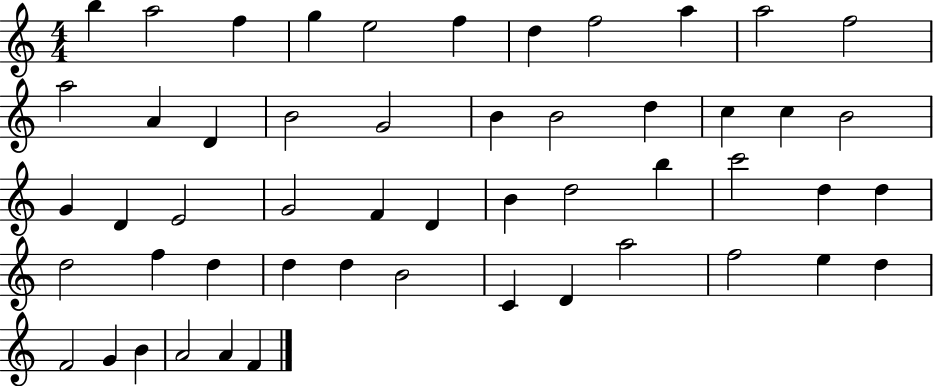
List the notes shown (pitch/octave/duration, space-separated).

B5/q A5/h F5/q G5/q E5/h F5/q D5/q F5/h A5/q A5/h F5/h A5/h A4/q D4/q B4/h G4/h B4/q B4/h D5/q C5/q C5/q B4/h G4/q D4/q E4/h G4/h F4/q D4/q B4/q D5/h B5/q C6/h D5/q D5/q D5/h F5/q D5/q D5/q D5/q B4/h C4/q D4/q A5/h F5/h E5/q D5/q F4/h G4/q B4/q A4/h A4/q F4/q